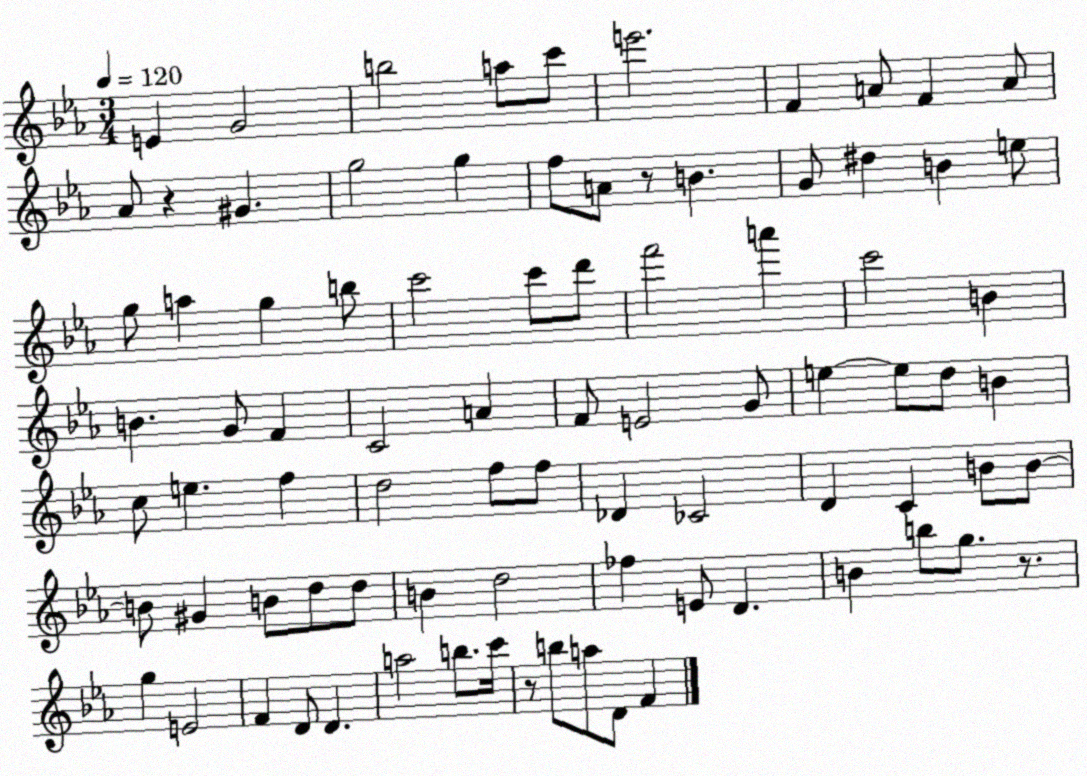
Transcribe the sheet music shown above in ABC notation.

X:1
T:
M:3/4
L:1/8
Q:1/4=120
K:Eb
=E2 G4 | =b4 =a c' | =e'6 | F2 =A F2 =A |
A z2 ^G3 | g4 g2 | f =A z =B3 | G ^d2 =B2 =e |
g =a2 g2 =b | c'4 c' d' | f'4 =a'2 | c'4 =B2 |
=B3 G F2 | C4 =A2 | F =E4 G | =e2- =e d =B2 |
c =e3 f2 | d4 f f | _D2 _C4 | D2 C2 =B =B- |
=B ^G2 =B d d | =B2 d4 | _f2 =E D3 | =B2 =b g3/2 z3/2 |
g2 =E4 | F2 D D3 | =a4 =b3/2 c'/2 | z =b =a D F2 |]